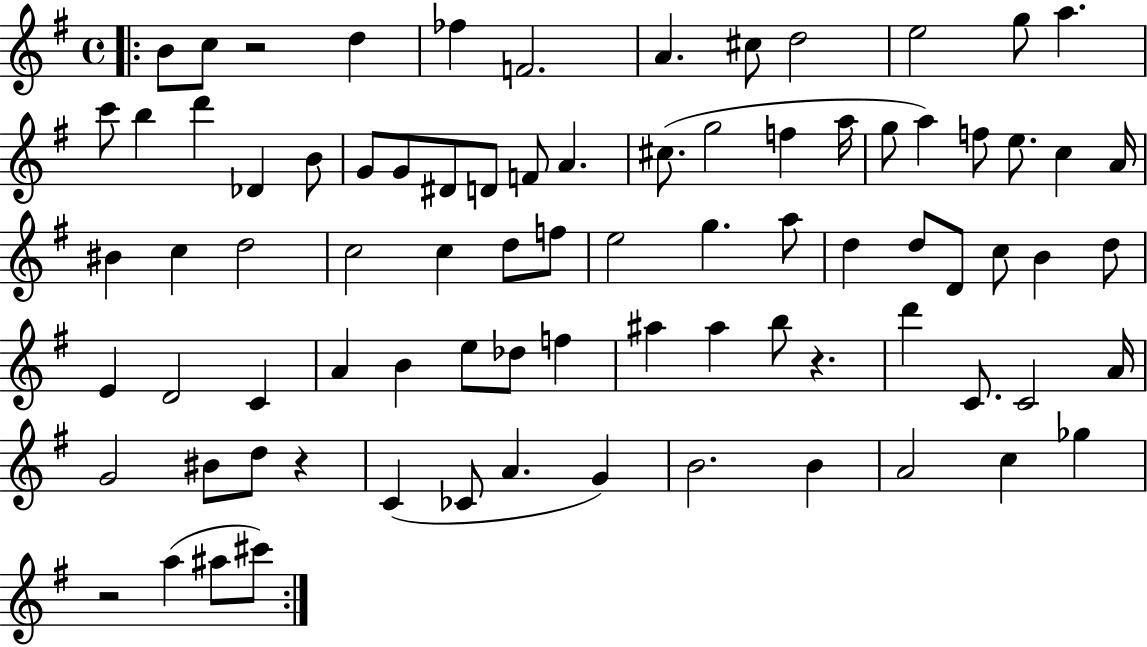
X:1
T:
M:C
L:1/8
K:G
|: B c z4 d2 | _f2 =F6 | A3 ^c d4 | e4 g a3 |
c' b2 d'2 _D2 B | G G ^D =D =F A3 | (^c3/2 g4 =f2 a/2 | g a2) =f e3/2 c2 A/2 |
^B2 c2 d4 | c4 c2 d =f | e4 g3 a | d2 d D c B2 d |
E2 D4 C2 | A2 B2 e _d =f2 | ^a2 ^a2 b z3 | d'2 C3/2 C4 A/2 |
G4 ^B d z2 | (C2 _C A3 G2) | B6 B2 | A4 c2 _g2 |
z4 (a2 ^a ^c') :|